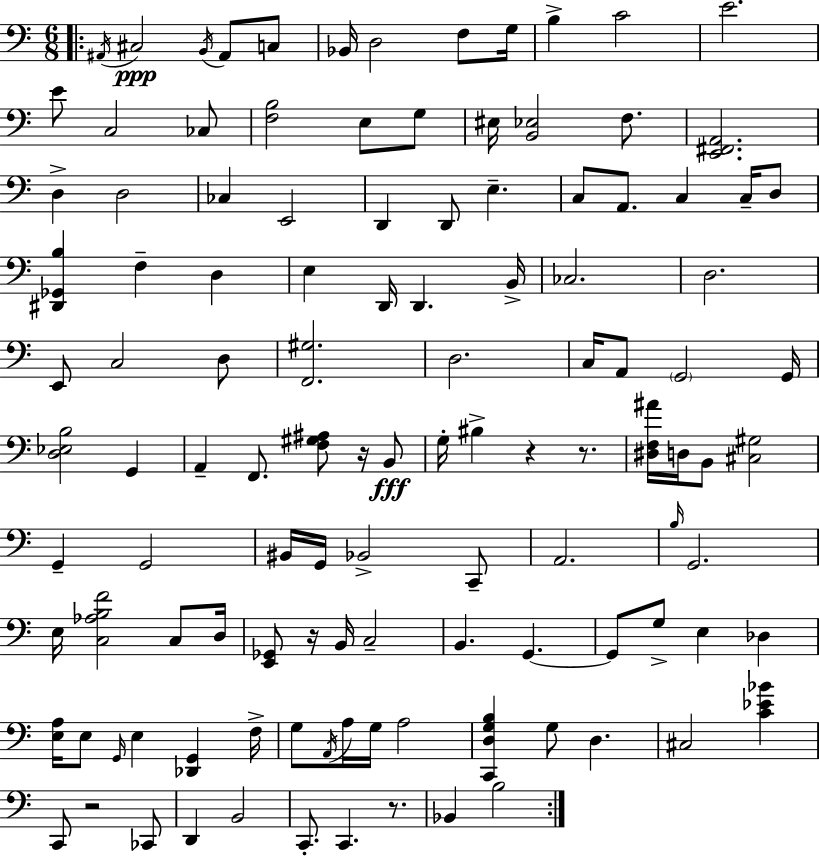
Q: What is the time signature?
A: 6/8